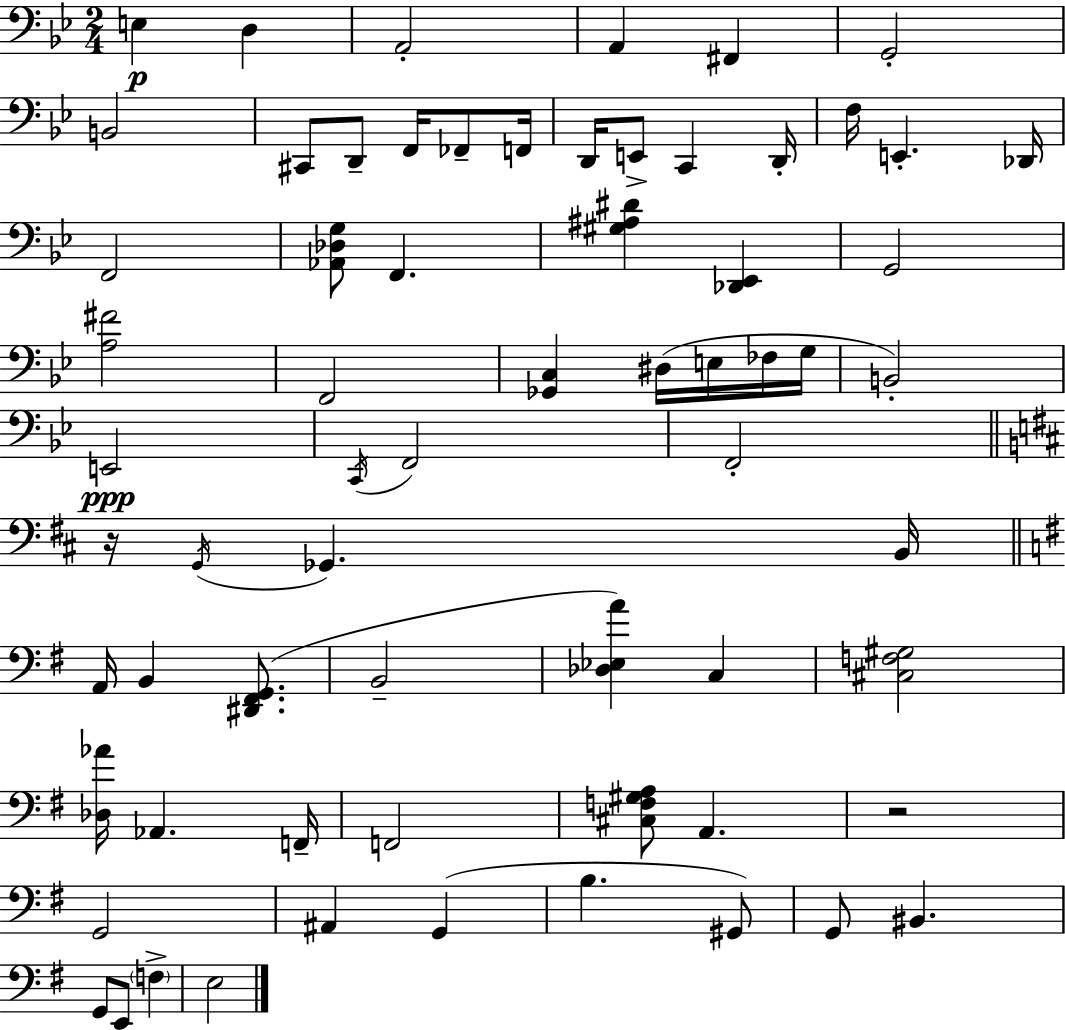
E3/q D3/q A2/h A2/q F#2/q G2/h B2/h C#2/e D2/e F2/s Fb2/e F2/s D2/s E2/e C2/q D2/s F3/s E2/q. Db2/s F2/h [Ab2,Db3,G3]/e F2/q. [G#3,A#3,D#4]/q [Db2,Eb2]/q G2/h [A3,F#4]/h F2/h [Gb2,C3]/q D#3/s E3/s Fb3/s G3/s B2/h E2/h {C2/s} F2/h F2/h R/s {G2/s} Gb2/q. B2/s A2/s B2/q [D#2,F#2,G2]/e. B2/h [Db3,Eb3,A4]/q C3/q [C#3,F3,G#3]/h [Db3,Ab4]/s Ab2/q. F2/s F2/h [C#3,F3,G#3,A3]/e A2/q. R/h G2/h A#2/q G2/q B3/q. G#2/e G2/e B#2/q. G2/e E2/e F3/q E3/h